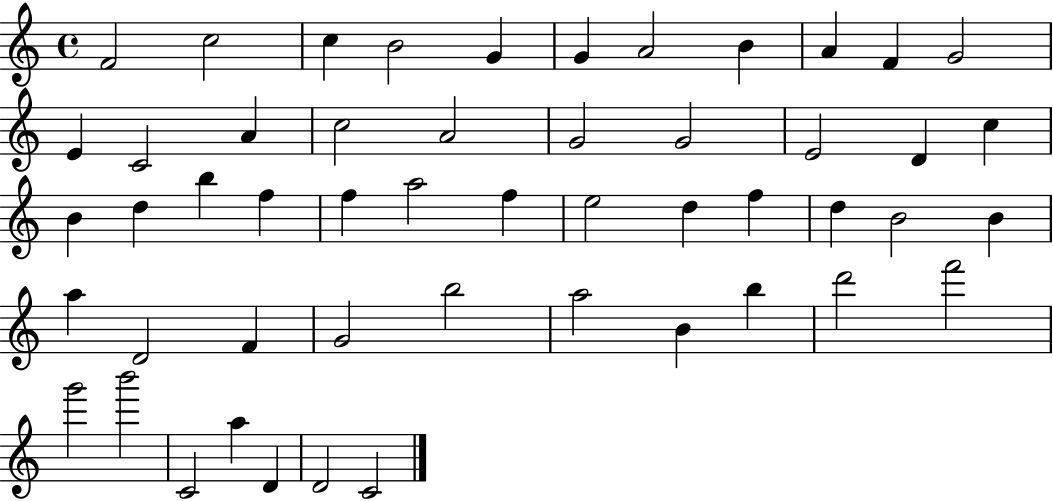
X:1
T:
M:C
L:1/8
K:C
F4 c4 | c2 B4 G2 | G2 A4 B2 | A2 F2 G4 |
E2 C4 A2 | c4 A4 | G4 G4 | E4 D2 c2 |
B2 d2 b2 f2 | f2 a4 f2 | e4 d2 f2 | d2 B4 B2 |
a2 D4 F2 | G4 b4 | a4 B2 b2 | d'4 f'4 |
g'4 b'4 | C4 a2 D2 | D4 C4 |]